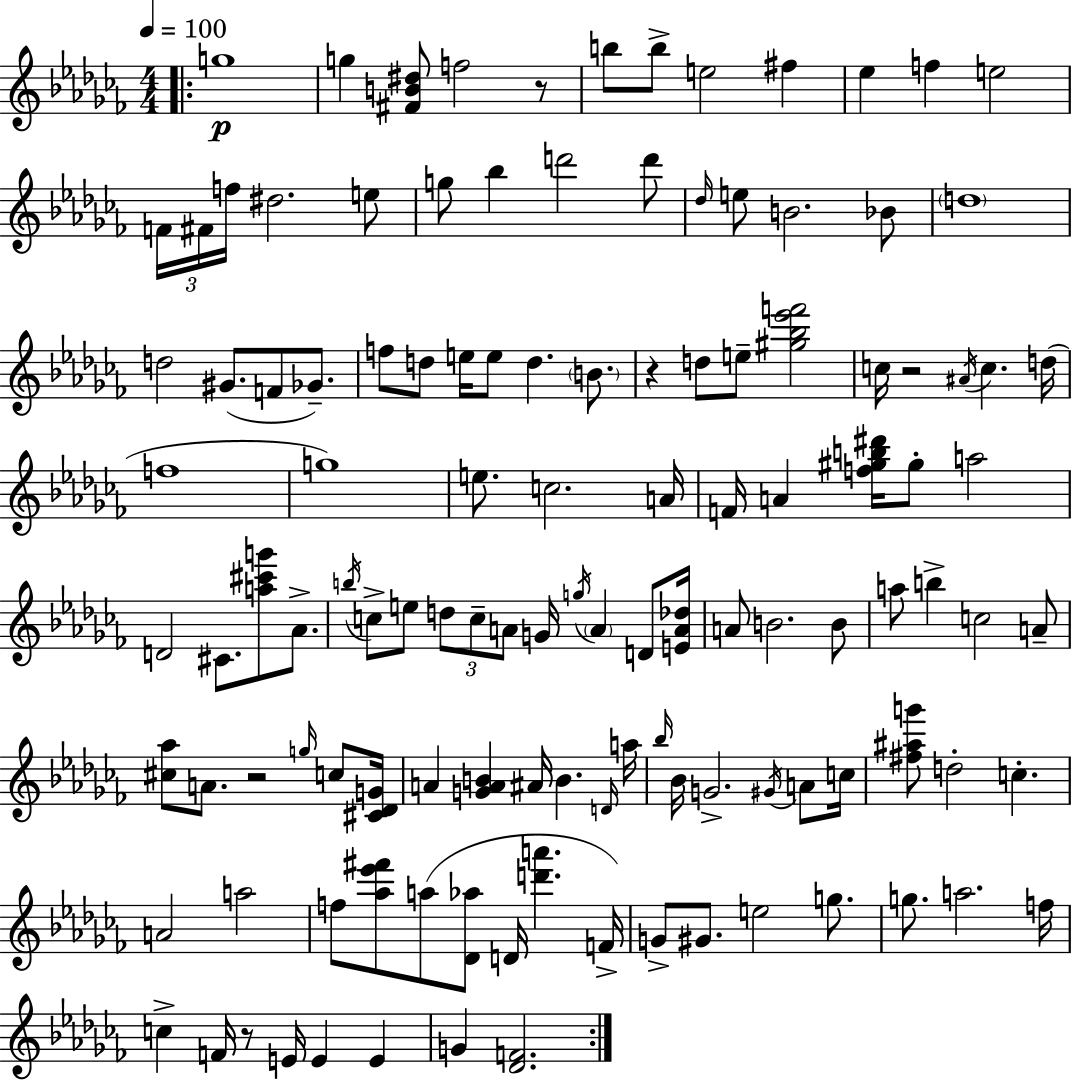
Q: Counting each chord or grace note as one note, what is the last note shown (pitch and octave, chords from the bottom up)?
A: [Db4,F4]